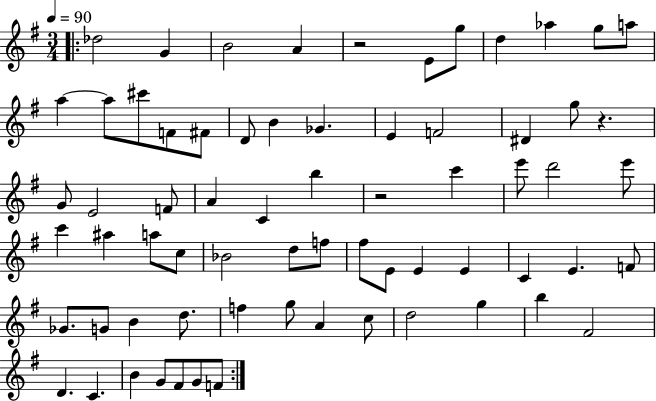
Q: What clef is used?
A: treble